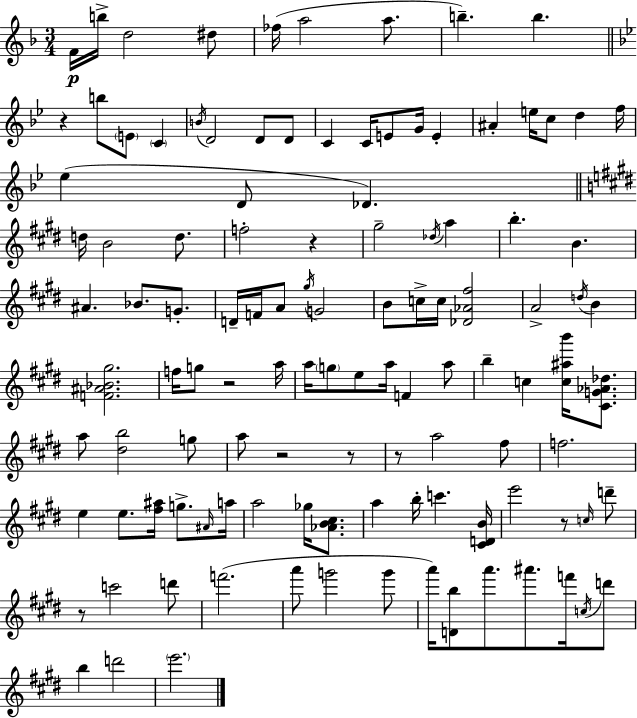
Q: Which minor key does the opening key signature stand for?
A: D minor